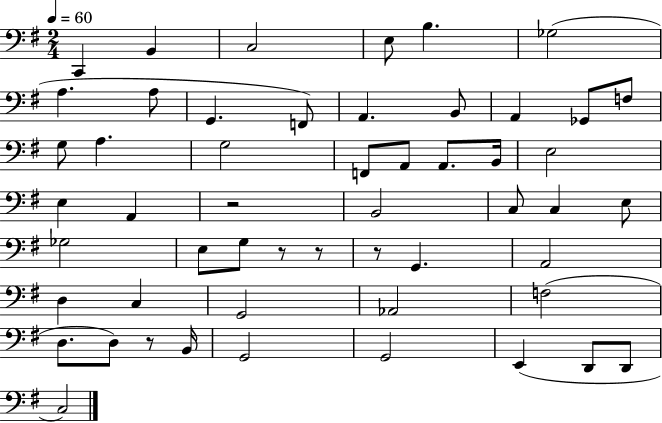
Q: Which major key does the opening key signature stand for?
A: G major